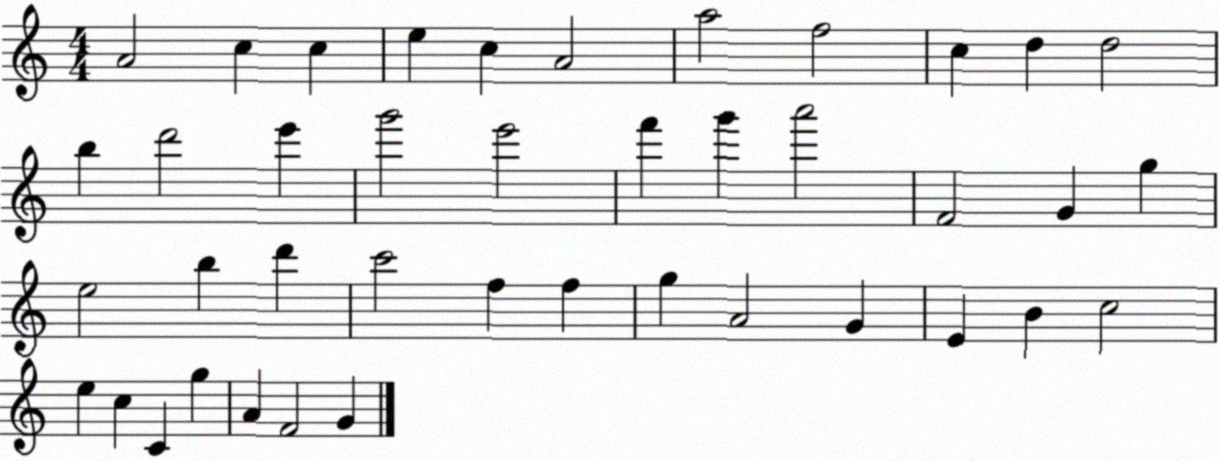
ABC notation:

X:1
T:
M:4/4
L:1/8
K:C
A4 c2 c2 | e2 c2 A4 | a4 f4 | c2 d2 d4 |
b2 d'4 e'2 | g'4 e'4 | f'2 g'2 a'4 | F4 G2 g2 |
e4 b2 d'2 | c'4 f2 f2 | g2 A4 G2 | E2 B2 c4 |
e2 c2 C2 g2 | A2 F4 G2 |]